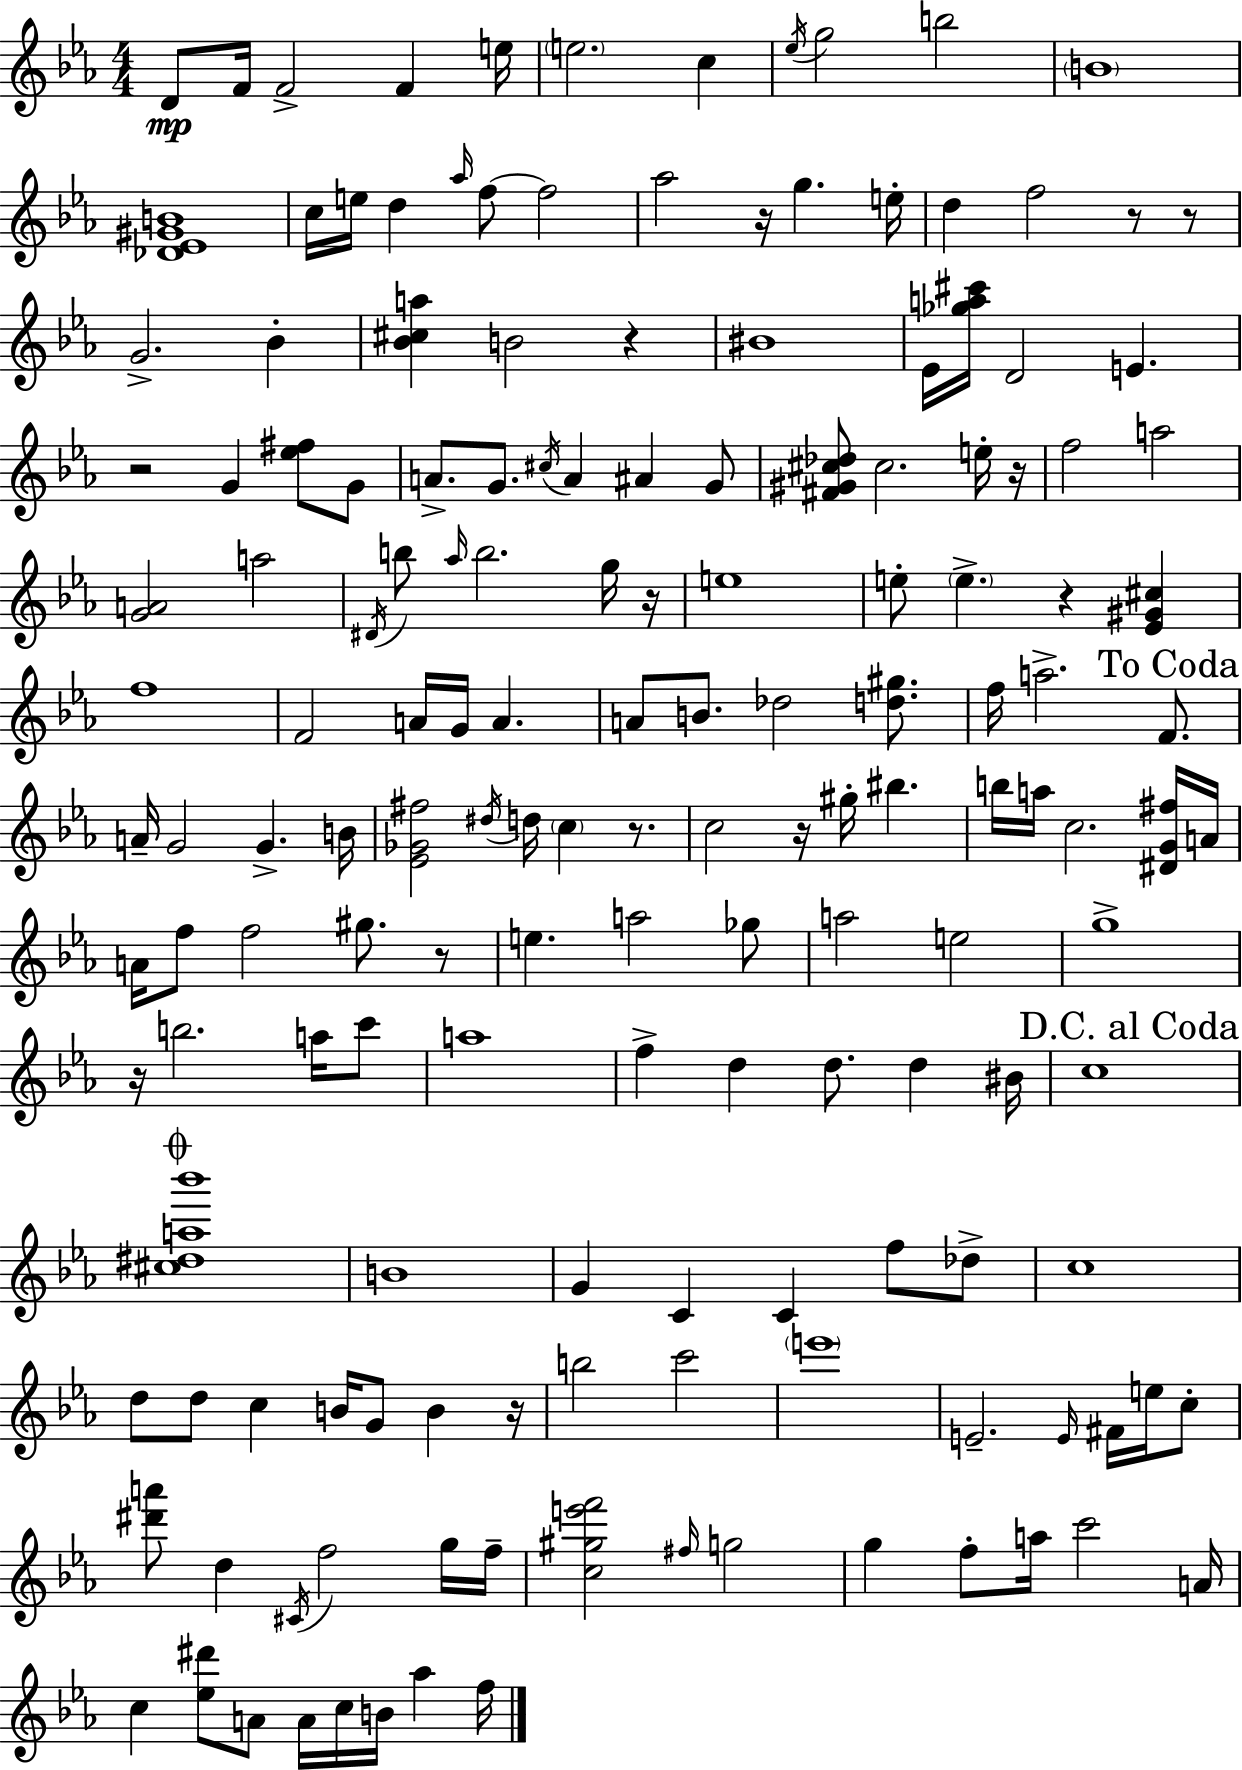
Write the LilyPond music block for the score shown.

{
  \clef treble
  \numericTimeSignature
  \time 4/4
  \key c \minor
  d'8\mp f'16 f'2-> f'4 e''16 | \parenthesize e''2. c''4 | \acciaccatura { ees''16 } g''2 b''2 | \parenthesize b'1 | \break <des' ees' gis' b'>1 | c''16 e''16 d''4 \grace { aes''16 } f''8~ f''2 | aes''2 r16 g''4. e''16-. | d''4 f''2 r8 r8 | \break g'2.-> bes'4-. | <bes' cis'' a''>4 b'2 r4 | bis'1 | ees'16 <ges'' a'' cis'''>16 d'2 e'4. | \break r2 g'4 <ees'' fis''>8 g'8 | a'8.-> g'8. \acciaccatura { cis''16 } a'4 ais'4 g'8 | <fis' gis' cis'' des''>8 cis''2. e''16-. r16 | f''2 a''2 | \break <g' a'>2 a''2 | \acciaccatura { dis'16 } b''8 \grace { aes''16 } b''2. g''16 r16 | e''1 | e''8-. \parenthesize e''4.-> r4 <ees' gis' cis''>4 | \break f''1 | f'2 a'16 g'16 a'4. | a'8 b'8. des''2 <d'' gis''>8. | f''16 a''2.-> f'8. | \break \once \override Score.RehearsalMark.break-visibility = #begin-of-line-invisible \once \override Score.RehearsalMark.self-alignment-X = #RIGHT \mark "To Coda" a'16-- g'2 g'4.-> b'16 | <ees' ges' fis''>2 \acciaccatura { dis''16 } d''16 \parenthesize c''4 r8. | c''2 r16 gis''16-. bis''4. | b''16 a''16 c''2. <dis' g' fis''>16 a'16 | \break a'16 f''8 f''2 gis''8. r8 | e''4. a''2 ges''8 | a''2 e''2 | g''1-> | \break r16 b''2. a''16 c'''8 | a''1 | f''4-> d''4 d''8. d''4 bis'16 | c''1 | \break \once \override Score.RehearsalMark.break-visibility = #begin-of-line-invisible \once \override Score.RehearsalMark.self-alignment-X = #RIGHT \mark "D.C. al Coda" <>^\markup { \musicglyph "scripts.coda" } <cis'' dis'' a'' bes'''>1 | b'1 | g'4 c'4 c'4 f''8 des''8-> | c''1 | \break d''8 d''8 c''4 b'16 g'8 b'4 r16 | b''2 c'''2 | \parenthesize e'''1 | e'2.-- \grace { e'16 } fis'16 e''16 c''8-. | \break <dis''' a'''>8 d''4 \acciaccatura { cis'16 } f''2 g''16 f''16-- | <c'' gis'' e''' f'''>2 \grace { fis''16 } g''2 | g''4 f''8-. a''16 c'''2 a'16 | c''4 <ees'' dis'''>8 a'8 a'16 c''16 b'16 aes''4 f''16 | \break \bar "|."
}